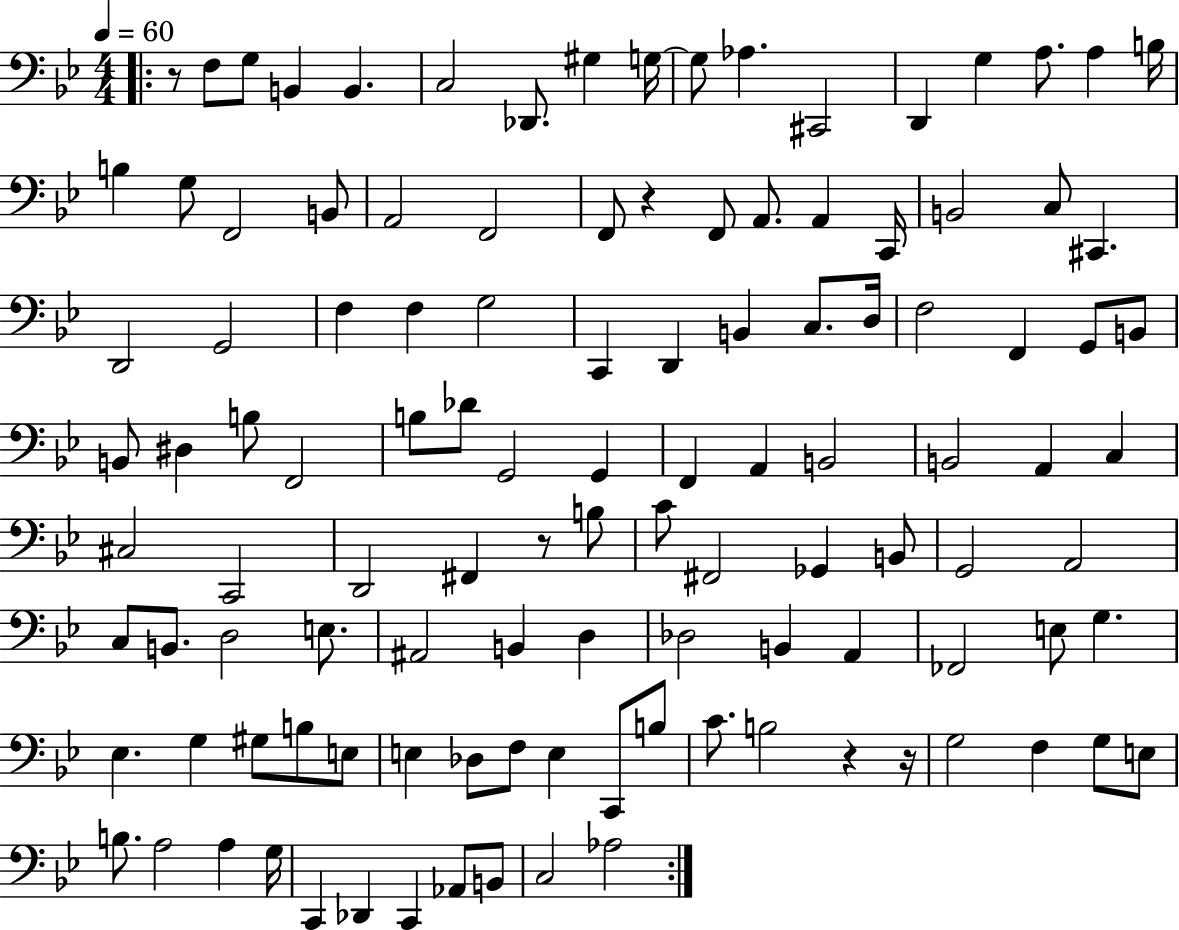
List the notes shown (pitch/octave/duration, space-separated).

R/e F3/e G3/e B2/q B2/q. C3/h Db2/e. G#3/q G3/s G3/e Ab3/q. C#2/h D2/q G3/q A3/e. A3/q B3/s B3/q G3/e F2/h B2/e A2/h F2/h F2/e R/q F2/e A2/e. A2/q C2/s B2/h C3/e C#2/q. D2/h G2/h F3/q F3/q G3/h C2/q D2/q B2/q C3/e. D3/s F3/h F2/q G2/e B2/e B2/e D#3/q B3/e F2/h B3/e Db4/e G2/h G2/q F2/q A2/q B2/h B2/h A2/q C3/q C#3/h C2/h D2/h F#2/q R/e B3/e C4/e F#2/h Gb2/q B2/e G2/h A2/h C3/e B2/e. D3/h E3/e. A#2/h B2/q D3/q Db3/h B2/q A2/q Fb2/h E3/e G3/q. Eb3/q. G3/q G#3/e B3/e E3/e E3/q Db3/e F3/e E3/q C2/e B3/e C4/e. B3/h R/q R/s G3/h F3/q G3/e E3/e B3/e. A3/h A3/q G3/s C2/q Db2/q C2/q Ab2/e B2/e C3/h Ab3/h